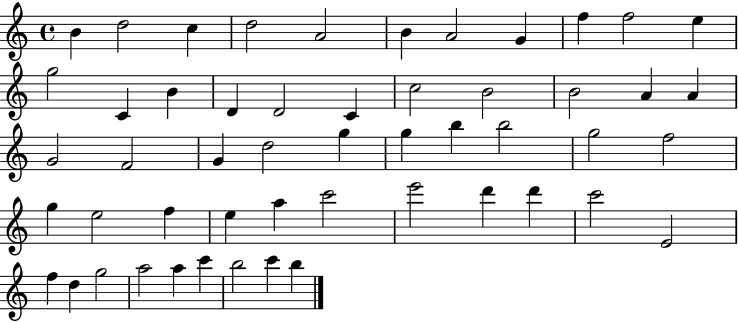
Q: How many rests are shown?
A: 0